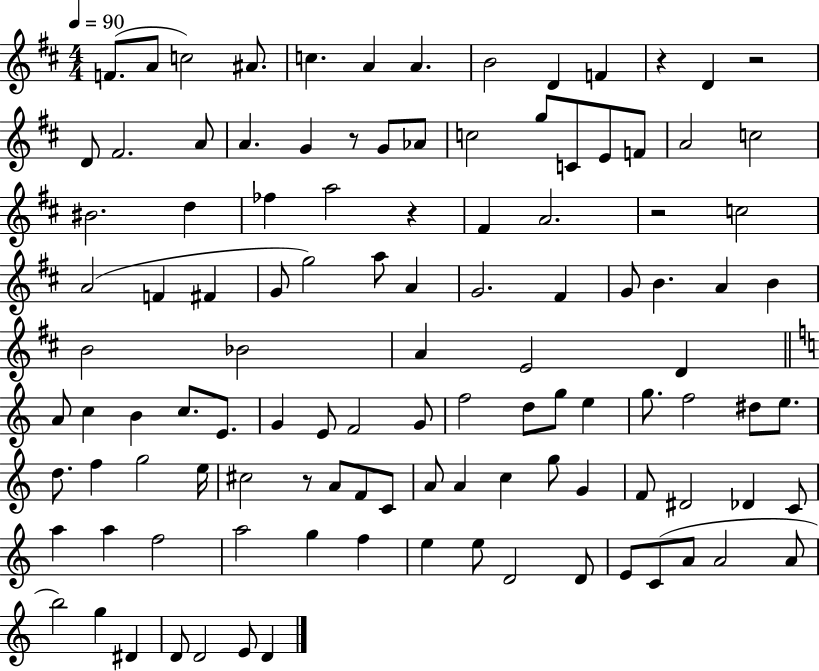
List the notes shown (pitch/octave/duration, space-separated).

F4/e. A4/e C5/h A#4/e. C5/q. A4/q A4/q. B4/h D4/q F4/q R/q D4/q R/h D4/e F#4/h. A4/e A4/q. G4/q R/e G4/e Ab4/e C5/h G5/e C4/e E4/e F4/e A4/h C5/h B#4/h. D5/q Fb5/q A5/h R/q F#4/q A4/h. R/h C5/h A4/h F4/q F#4/q G4/e G5/h A5/e A4/q G4/h. F#4/q G4/e B4/q. A4/q B4/q B4/h Bb4/h A4/q E4/h D4/q A4/e C5/q B4/q C5/e. E4/e. G4/q E4/e F4/h G4/e F5/h D5/e G5/e E5/q G5/e. F5/h D#5/e E5/e. D5/e. F5/q G5/h E5/s C#5/h R/e A4/e F4/e C4/e A4/e A4/q C5/q G5/e G4/q F4/e D#4/h Db4/q C4/e A5/q A5/q F5/h A5/h G5/q F5/q E5/q E5/e D4/h D4/e E4/e C4/e A4/e A4/h A4/e B5/h G5/q D#4/q D4/e D4/h E4/e D4/q